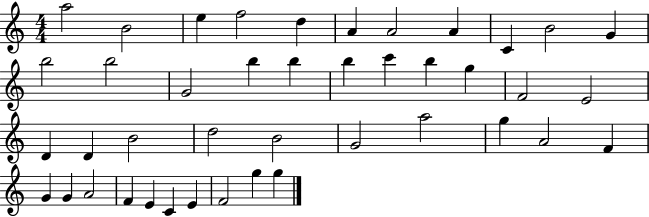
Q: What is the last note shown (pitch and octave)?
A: G5